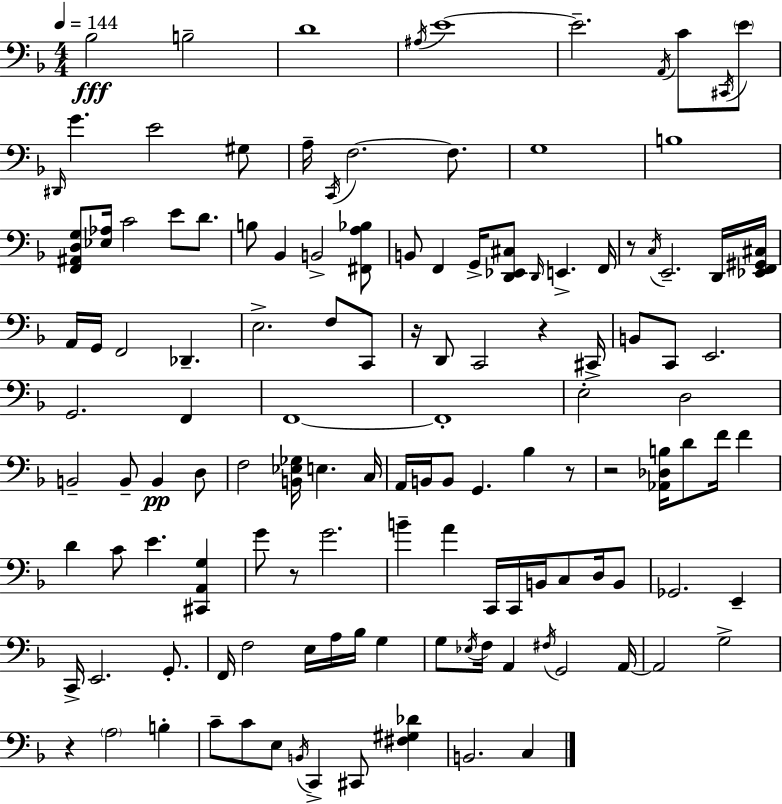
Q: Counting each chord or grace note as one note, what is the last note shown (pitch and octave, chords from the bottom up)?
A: C3